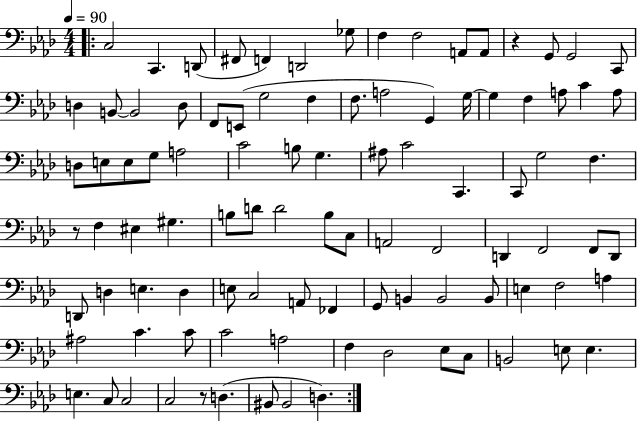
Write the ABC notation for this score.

X:1
T:
M:4/4
L:1/8
Q:1/4=90
K:Ab clef=bass
|: C,4 C,,3 (=D,, | ^F,, =F,,2) =D,,4 _G, | F,2 F,4 =A,, =A,, | z2 G,, G,,4 C,, |
=D,2 =B,,- =B,,4 =D, | F,, (=E,, G,4 F,2 | F,3/2 =A,4 G,,2) G,/2- | G,2 F,2 =A, C2 =A, |
=D, =E, =E, G, =A,4 | C4 =B, G,3 | ^A, C4 C,,3 | C,, G,4 F,3 |
z F,2 ^E,2 ^G,3 | =B, =D =D4 =B, C, | =A,,4 F,,4 | =D,,2 F,,4 F,, =D,, |
=D,, =D,2 =E,3 =D,2 | =E, C,4 =A,, _F,,2 | G,, =B,,2 =B,,4 =B,, | =E,2 F,4 =A,2 |
^A,4 C3 C | C4 =A,4 | F,2 D,4 E, C, | =B,,4 =E, =E,3 |
=E,3 C, C,4 | C,4 z (=D,3 | ^B,, ^B,,4 =D,3) :|